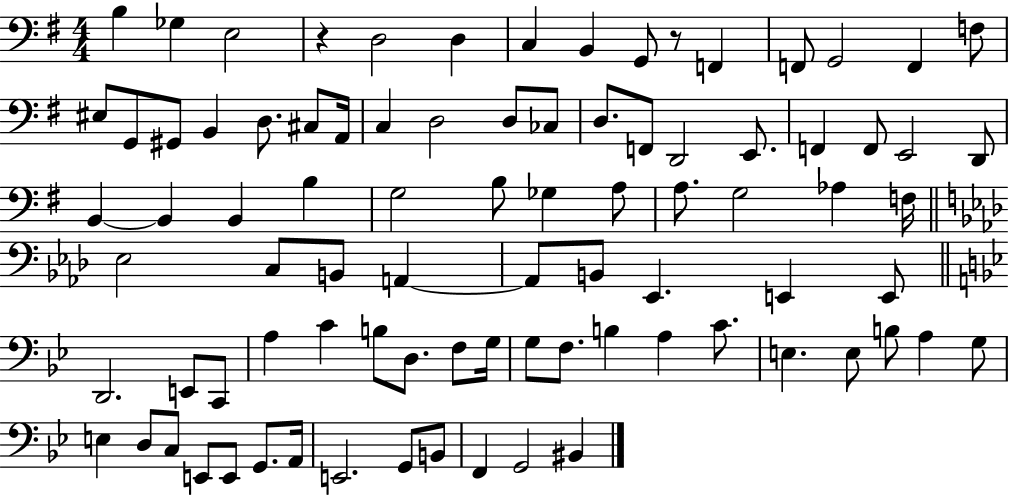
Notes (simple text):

B3/q Gb3/q E3/h R/q D3/h D3/q C3/q B2/q G2/e R/e F2/q F2/e G2/h F2/q F3/e E#3/e G2/e G#2/e B2/q D3/e. C#3/e A2/s C3/q D3/h D3/e Cb3/e D3/e. F2/e D2/h E2/e. F2/q F2/e E2/h D2/e B2/q B2/q B2/q B3/q G3/h B3/e Gb3/q A3/e A3/e. G3/h Ab3/q F3/s Eb3/h C3/e B2/e A2/q A2/e B2/e Eb2/q. E2/q E2/e D2/h. E2/e C2/e A3/q C4/q B3/e D3/e. F3/e G3/s G3/e F3/e. B3/q A3/q C4/e. E3/q. E3/e B3/e A3/q G3/e E3/q D3/e C3/e E2/e E2/e G2/e. A2/s E2/h. G2/e B2/e F2/q G2/h B#2/q